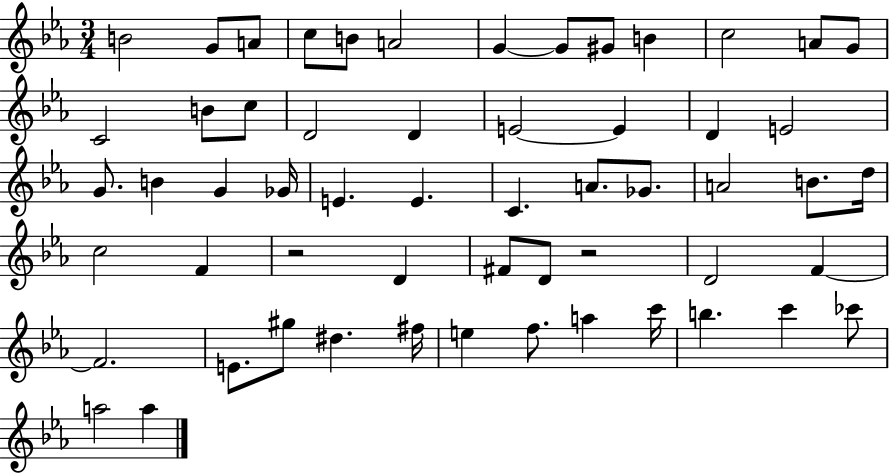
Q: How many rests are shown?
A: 2